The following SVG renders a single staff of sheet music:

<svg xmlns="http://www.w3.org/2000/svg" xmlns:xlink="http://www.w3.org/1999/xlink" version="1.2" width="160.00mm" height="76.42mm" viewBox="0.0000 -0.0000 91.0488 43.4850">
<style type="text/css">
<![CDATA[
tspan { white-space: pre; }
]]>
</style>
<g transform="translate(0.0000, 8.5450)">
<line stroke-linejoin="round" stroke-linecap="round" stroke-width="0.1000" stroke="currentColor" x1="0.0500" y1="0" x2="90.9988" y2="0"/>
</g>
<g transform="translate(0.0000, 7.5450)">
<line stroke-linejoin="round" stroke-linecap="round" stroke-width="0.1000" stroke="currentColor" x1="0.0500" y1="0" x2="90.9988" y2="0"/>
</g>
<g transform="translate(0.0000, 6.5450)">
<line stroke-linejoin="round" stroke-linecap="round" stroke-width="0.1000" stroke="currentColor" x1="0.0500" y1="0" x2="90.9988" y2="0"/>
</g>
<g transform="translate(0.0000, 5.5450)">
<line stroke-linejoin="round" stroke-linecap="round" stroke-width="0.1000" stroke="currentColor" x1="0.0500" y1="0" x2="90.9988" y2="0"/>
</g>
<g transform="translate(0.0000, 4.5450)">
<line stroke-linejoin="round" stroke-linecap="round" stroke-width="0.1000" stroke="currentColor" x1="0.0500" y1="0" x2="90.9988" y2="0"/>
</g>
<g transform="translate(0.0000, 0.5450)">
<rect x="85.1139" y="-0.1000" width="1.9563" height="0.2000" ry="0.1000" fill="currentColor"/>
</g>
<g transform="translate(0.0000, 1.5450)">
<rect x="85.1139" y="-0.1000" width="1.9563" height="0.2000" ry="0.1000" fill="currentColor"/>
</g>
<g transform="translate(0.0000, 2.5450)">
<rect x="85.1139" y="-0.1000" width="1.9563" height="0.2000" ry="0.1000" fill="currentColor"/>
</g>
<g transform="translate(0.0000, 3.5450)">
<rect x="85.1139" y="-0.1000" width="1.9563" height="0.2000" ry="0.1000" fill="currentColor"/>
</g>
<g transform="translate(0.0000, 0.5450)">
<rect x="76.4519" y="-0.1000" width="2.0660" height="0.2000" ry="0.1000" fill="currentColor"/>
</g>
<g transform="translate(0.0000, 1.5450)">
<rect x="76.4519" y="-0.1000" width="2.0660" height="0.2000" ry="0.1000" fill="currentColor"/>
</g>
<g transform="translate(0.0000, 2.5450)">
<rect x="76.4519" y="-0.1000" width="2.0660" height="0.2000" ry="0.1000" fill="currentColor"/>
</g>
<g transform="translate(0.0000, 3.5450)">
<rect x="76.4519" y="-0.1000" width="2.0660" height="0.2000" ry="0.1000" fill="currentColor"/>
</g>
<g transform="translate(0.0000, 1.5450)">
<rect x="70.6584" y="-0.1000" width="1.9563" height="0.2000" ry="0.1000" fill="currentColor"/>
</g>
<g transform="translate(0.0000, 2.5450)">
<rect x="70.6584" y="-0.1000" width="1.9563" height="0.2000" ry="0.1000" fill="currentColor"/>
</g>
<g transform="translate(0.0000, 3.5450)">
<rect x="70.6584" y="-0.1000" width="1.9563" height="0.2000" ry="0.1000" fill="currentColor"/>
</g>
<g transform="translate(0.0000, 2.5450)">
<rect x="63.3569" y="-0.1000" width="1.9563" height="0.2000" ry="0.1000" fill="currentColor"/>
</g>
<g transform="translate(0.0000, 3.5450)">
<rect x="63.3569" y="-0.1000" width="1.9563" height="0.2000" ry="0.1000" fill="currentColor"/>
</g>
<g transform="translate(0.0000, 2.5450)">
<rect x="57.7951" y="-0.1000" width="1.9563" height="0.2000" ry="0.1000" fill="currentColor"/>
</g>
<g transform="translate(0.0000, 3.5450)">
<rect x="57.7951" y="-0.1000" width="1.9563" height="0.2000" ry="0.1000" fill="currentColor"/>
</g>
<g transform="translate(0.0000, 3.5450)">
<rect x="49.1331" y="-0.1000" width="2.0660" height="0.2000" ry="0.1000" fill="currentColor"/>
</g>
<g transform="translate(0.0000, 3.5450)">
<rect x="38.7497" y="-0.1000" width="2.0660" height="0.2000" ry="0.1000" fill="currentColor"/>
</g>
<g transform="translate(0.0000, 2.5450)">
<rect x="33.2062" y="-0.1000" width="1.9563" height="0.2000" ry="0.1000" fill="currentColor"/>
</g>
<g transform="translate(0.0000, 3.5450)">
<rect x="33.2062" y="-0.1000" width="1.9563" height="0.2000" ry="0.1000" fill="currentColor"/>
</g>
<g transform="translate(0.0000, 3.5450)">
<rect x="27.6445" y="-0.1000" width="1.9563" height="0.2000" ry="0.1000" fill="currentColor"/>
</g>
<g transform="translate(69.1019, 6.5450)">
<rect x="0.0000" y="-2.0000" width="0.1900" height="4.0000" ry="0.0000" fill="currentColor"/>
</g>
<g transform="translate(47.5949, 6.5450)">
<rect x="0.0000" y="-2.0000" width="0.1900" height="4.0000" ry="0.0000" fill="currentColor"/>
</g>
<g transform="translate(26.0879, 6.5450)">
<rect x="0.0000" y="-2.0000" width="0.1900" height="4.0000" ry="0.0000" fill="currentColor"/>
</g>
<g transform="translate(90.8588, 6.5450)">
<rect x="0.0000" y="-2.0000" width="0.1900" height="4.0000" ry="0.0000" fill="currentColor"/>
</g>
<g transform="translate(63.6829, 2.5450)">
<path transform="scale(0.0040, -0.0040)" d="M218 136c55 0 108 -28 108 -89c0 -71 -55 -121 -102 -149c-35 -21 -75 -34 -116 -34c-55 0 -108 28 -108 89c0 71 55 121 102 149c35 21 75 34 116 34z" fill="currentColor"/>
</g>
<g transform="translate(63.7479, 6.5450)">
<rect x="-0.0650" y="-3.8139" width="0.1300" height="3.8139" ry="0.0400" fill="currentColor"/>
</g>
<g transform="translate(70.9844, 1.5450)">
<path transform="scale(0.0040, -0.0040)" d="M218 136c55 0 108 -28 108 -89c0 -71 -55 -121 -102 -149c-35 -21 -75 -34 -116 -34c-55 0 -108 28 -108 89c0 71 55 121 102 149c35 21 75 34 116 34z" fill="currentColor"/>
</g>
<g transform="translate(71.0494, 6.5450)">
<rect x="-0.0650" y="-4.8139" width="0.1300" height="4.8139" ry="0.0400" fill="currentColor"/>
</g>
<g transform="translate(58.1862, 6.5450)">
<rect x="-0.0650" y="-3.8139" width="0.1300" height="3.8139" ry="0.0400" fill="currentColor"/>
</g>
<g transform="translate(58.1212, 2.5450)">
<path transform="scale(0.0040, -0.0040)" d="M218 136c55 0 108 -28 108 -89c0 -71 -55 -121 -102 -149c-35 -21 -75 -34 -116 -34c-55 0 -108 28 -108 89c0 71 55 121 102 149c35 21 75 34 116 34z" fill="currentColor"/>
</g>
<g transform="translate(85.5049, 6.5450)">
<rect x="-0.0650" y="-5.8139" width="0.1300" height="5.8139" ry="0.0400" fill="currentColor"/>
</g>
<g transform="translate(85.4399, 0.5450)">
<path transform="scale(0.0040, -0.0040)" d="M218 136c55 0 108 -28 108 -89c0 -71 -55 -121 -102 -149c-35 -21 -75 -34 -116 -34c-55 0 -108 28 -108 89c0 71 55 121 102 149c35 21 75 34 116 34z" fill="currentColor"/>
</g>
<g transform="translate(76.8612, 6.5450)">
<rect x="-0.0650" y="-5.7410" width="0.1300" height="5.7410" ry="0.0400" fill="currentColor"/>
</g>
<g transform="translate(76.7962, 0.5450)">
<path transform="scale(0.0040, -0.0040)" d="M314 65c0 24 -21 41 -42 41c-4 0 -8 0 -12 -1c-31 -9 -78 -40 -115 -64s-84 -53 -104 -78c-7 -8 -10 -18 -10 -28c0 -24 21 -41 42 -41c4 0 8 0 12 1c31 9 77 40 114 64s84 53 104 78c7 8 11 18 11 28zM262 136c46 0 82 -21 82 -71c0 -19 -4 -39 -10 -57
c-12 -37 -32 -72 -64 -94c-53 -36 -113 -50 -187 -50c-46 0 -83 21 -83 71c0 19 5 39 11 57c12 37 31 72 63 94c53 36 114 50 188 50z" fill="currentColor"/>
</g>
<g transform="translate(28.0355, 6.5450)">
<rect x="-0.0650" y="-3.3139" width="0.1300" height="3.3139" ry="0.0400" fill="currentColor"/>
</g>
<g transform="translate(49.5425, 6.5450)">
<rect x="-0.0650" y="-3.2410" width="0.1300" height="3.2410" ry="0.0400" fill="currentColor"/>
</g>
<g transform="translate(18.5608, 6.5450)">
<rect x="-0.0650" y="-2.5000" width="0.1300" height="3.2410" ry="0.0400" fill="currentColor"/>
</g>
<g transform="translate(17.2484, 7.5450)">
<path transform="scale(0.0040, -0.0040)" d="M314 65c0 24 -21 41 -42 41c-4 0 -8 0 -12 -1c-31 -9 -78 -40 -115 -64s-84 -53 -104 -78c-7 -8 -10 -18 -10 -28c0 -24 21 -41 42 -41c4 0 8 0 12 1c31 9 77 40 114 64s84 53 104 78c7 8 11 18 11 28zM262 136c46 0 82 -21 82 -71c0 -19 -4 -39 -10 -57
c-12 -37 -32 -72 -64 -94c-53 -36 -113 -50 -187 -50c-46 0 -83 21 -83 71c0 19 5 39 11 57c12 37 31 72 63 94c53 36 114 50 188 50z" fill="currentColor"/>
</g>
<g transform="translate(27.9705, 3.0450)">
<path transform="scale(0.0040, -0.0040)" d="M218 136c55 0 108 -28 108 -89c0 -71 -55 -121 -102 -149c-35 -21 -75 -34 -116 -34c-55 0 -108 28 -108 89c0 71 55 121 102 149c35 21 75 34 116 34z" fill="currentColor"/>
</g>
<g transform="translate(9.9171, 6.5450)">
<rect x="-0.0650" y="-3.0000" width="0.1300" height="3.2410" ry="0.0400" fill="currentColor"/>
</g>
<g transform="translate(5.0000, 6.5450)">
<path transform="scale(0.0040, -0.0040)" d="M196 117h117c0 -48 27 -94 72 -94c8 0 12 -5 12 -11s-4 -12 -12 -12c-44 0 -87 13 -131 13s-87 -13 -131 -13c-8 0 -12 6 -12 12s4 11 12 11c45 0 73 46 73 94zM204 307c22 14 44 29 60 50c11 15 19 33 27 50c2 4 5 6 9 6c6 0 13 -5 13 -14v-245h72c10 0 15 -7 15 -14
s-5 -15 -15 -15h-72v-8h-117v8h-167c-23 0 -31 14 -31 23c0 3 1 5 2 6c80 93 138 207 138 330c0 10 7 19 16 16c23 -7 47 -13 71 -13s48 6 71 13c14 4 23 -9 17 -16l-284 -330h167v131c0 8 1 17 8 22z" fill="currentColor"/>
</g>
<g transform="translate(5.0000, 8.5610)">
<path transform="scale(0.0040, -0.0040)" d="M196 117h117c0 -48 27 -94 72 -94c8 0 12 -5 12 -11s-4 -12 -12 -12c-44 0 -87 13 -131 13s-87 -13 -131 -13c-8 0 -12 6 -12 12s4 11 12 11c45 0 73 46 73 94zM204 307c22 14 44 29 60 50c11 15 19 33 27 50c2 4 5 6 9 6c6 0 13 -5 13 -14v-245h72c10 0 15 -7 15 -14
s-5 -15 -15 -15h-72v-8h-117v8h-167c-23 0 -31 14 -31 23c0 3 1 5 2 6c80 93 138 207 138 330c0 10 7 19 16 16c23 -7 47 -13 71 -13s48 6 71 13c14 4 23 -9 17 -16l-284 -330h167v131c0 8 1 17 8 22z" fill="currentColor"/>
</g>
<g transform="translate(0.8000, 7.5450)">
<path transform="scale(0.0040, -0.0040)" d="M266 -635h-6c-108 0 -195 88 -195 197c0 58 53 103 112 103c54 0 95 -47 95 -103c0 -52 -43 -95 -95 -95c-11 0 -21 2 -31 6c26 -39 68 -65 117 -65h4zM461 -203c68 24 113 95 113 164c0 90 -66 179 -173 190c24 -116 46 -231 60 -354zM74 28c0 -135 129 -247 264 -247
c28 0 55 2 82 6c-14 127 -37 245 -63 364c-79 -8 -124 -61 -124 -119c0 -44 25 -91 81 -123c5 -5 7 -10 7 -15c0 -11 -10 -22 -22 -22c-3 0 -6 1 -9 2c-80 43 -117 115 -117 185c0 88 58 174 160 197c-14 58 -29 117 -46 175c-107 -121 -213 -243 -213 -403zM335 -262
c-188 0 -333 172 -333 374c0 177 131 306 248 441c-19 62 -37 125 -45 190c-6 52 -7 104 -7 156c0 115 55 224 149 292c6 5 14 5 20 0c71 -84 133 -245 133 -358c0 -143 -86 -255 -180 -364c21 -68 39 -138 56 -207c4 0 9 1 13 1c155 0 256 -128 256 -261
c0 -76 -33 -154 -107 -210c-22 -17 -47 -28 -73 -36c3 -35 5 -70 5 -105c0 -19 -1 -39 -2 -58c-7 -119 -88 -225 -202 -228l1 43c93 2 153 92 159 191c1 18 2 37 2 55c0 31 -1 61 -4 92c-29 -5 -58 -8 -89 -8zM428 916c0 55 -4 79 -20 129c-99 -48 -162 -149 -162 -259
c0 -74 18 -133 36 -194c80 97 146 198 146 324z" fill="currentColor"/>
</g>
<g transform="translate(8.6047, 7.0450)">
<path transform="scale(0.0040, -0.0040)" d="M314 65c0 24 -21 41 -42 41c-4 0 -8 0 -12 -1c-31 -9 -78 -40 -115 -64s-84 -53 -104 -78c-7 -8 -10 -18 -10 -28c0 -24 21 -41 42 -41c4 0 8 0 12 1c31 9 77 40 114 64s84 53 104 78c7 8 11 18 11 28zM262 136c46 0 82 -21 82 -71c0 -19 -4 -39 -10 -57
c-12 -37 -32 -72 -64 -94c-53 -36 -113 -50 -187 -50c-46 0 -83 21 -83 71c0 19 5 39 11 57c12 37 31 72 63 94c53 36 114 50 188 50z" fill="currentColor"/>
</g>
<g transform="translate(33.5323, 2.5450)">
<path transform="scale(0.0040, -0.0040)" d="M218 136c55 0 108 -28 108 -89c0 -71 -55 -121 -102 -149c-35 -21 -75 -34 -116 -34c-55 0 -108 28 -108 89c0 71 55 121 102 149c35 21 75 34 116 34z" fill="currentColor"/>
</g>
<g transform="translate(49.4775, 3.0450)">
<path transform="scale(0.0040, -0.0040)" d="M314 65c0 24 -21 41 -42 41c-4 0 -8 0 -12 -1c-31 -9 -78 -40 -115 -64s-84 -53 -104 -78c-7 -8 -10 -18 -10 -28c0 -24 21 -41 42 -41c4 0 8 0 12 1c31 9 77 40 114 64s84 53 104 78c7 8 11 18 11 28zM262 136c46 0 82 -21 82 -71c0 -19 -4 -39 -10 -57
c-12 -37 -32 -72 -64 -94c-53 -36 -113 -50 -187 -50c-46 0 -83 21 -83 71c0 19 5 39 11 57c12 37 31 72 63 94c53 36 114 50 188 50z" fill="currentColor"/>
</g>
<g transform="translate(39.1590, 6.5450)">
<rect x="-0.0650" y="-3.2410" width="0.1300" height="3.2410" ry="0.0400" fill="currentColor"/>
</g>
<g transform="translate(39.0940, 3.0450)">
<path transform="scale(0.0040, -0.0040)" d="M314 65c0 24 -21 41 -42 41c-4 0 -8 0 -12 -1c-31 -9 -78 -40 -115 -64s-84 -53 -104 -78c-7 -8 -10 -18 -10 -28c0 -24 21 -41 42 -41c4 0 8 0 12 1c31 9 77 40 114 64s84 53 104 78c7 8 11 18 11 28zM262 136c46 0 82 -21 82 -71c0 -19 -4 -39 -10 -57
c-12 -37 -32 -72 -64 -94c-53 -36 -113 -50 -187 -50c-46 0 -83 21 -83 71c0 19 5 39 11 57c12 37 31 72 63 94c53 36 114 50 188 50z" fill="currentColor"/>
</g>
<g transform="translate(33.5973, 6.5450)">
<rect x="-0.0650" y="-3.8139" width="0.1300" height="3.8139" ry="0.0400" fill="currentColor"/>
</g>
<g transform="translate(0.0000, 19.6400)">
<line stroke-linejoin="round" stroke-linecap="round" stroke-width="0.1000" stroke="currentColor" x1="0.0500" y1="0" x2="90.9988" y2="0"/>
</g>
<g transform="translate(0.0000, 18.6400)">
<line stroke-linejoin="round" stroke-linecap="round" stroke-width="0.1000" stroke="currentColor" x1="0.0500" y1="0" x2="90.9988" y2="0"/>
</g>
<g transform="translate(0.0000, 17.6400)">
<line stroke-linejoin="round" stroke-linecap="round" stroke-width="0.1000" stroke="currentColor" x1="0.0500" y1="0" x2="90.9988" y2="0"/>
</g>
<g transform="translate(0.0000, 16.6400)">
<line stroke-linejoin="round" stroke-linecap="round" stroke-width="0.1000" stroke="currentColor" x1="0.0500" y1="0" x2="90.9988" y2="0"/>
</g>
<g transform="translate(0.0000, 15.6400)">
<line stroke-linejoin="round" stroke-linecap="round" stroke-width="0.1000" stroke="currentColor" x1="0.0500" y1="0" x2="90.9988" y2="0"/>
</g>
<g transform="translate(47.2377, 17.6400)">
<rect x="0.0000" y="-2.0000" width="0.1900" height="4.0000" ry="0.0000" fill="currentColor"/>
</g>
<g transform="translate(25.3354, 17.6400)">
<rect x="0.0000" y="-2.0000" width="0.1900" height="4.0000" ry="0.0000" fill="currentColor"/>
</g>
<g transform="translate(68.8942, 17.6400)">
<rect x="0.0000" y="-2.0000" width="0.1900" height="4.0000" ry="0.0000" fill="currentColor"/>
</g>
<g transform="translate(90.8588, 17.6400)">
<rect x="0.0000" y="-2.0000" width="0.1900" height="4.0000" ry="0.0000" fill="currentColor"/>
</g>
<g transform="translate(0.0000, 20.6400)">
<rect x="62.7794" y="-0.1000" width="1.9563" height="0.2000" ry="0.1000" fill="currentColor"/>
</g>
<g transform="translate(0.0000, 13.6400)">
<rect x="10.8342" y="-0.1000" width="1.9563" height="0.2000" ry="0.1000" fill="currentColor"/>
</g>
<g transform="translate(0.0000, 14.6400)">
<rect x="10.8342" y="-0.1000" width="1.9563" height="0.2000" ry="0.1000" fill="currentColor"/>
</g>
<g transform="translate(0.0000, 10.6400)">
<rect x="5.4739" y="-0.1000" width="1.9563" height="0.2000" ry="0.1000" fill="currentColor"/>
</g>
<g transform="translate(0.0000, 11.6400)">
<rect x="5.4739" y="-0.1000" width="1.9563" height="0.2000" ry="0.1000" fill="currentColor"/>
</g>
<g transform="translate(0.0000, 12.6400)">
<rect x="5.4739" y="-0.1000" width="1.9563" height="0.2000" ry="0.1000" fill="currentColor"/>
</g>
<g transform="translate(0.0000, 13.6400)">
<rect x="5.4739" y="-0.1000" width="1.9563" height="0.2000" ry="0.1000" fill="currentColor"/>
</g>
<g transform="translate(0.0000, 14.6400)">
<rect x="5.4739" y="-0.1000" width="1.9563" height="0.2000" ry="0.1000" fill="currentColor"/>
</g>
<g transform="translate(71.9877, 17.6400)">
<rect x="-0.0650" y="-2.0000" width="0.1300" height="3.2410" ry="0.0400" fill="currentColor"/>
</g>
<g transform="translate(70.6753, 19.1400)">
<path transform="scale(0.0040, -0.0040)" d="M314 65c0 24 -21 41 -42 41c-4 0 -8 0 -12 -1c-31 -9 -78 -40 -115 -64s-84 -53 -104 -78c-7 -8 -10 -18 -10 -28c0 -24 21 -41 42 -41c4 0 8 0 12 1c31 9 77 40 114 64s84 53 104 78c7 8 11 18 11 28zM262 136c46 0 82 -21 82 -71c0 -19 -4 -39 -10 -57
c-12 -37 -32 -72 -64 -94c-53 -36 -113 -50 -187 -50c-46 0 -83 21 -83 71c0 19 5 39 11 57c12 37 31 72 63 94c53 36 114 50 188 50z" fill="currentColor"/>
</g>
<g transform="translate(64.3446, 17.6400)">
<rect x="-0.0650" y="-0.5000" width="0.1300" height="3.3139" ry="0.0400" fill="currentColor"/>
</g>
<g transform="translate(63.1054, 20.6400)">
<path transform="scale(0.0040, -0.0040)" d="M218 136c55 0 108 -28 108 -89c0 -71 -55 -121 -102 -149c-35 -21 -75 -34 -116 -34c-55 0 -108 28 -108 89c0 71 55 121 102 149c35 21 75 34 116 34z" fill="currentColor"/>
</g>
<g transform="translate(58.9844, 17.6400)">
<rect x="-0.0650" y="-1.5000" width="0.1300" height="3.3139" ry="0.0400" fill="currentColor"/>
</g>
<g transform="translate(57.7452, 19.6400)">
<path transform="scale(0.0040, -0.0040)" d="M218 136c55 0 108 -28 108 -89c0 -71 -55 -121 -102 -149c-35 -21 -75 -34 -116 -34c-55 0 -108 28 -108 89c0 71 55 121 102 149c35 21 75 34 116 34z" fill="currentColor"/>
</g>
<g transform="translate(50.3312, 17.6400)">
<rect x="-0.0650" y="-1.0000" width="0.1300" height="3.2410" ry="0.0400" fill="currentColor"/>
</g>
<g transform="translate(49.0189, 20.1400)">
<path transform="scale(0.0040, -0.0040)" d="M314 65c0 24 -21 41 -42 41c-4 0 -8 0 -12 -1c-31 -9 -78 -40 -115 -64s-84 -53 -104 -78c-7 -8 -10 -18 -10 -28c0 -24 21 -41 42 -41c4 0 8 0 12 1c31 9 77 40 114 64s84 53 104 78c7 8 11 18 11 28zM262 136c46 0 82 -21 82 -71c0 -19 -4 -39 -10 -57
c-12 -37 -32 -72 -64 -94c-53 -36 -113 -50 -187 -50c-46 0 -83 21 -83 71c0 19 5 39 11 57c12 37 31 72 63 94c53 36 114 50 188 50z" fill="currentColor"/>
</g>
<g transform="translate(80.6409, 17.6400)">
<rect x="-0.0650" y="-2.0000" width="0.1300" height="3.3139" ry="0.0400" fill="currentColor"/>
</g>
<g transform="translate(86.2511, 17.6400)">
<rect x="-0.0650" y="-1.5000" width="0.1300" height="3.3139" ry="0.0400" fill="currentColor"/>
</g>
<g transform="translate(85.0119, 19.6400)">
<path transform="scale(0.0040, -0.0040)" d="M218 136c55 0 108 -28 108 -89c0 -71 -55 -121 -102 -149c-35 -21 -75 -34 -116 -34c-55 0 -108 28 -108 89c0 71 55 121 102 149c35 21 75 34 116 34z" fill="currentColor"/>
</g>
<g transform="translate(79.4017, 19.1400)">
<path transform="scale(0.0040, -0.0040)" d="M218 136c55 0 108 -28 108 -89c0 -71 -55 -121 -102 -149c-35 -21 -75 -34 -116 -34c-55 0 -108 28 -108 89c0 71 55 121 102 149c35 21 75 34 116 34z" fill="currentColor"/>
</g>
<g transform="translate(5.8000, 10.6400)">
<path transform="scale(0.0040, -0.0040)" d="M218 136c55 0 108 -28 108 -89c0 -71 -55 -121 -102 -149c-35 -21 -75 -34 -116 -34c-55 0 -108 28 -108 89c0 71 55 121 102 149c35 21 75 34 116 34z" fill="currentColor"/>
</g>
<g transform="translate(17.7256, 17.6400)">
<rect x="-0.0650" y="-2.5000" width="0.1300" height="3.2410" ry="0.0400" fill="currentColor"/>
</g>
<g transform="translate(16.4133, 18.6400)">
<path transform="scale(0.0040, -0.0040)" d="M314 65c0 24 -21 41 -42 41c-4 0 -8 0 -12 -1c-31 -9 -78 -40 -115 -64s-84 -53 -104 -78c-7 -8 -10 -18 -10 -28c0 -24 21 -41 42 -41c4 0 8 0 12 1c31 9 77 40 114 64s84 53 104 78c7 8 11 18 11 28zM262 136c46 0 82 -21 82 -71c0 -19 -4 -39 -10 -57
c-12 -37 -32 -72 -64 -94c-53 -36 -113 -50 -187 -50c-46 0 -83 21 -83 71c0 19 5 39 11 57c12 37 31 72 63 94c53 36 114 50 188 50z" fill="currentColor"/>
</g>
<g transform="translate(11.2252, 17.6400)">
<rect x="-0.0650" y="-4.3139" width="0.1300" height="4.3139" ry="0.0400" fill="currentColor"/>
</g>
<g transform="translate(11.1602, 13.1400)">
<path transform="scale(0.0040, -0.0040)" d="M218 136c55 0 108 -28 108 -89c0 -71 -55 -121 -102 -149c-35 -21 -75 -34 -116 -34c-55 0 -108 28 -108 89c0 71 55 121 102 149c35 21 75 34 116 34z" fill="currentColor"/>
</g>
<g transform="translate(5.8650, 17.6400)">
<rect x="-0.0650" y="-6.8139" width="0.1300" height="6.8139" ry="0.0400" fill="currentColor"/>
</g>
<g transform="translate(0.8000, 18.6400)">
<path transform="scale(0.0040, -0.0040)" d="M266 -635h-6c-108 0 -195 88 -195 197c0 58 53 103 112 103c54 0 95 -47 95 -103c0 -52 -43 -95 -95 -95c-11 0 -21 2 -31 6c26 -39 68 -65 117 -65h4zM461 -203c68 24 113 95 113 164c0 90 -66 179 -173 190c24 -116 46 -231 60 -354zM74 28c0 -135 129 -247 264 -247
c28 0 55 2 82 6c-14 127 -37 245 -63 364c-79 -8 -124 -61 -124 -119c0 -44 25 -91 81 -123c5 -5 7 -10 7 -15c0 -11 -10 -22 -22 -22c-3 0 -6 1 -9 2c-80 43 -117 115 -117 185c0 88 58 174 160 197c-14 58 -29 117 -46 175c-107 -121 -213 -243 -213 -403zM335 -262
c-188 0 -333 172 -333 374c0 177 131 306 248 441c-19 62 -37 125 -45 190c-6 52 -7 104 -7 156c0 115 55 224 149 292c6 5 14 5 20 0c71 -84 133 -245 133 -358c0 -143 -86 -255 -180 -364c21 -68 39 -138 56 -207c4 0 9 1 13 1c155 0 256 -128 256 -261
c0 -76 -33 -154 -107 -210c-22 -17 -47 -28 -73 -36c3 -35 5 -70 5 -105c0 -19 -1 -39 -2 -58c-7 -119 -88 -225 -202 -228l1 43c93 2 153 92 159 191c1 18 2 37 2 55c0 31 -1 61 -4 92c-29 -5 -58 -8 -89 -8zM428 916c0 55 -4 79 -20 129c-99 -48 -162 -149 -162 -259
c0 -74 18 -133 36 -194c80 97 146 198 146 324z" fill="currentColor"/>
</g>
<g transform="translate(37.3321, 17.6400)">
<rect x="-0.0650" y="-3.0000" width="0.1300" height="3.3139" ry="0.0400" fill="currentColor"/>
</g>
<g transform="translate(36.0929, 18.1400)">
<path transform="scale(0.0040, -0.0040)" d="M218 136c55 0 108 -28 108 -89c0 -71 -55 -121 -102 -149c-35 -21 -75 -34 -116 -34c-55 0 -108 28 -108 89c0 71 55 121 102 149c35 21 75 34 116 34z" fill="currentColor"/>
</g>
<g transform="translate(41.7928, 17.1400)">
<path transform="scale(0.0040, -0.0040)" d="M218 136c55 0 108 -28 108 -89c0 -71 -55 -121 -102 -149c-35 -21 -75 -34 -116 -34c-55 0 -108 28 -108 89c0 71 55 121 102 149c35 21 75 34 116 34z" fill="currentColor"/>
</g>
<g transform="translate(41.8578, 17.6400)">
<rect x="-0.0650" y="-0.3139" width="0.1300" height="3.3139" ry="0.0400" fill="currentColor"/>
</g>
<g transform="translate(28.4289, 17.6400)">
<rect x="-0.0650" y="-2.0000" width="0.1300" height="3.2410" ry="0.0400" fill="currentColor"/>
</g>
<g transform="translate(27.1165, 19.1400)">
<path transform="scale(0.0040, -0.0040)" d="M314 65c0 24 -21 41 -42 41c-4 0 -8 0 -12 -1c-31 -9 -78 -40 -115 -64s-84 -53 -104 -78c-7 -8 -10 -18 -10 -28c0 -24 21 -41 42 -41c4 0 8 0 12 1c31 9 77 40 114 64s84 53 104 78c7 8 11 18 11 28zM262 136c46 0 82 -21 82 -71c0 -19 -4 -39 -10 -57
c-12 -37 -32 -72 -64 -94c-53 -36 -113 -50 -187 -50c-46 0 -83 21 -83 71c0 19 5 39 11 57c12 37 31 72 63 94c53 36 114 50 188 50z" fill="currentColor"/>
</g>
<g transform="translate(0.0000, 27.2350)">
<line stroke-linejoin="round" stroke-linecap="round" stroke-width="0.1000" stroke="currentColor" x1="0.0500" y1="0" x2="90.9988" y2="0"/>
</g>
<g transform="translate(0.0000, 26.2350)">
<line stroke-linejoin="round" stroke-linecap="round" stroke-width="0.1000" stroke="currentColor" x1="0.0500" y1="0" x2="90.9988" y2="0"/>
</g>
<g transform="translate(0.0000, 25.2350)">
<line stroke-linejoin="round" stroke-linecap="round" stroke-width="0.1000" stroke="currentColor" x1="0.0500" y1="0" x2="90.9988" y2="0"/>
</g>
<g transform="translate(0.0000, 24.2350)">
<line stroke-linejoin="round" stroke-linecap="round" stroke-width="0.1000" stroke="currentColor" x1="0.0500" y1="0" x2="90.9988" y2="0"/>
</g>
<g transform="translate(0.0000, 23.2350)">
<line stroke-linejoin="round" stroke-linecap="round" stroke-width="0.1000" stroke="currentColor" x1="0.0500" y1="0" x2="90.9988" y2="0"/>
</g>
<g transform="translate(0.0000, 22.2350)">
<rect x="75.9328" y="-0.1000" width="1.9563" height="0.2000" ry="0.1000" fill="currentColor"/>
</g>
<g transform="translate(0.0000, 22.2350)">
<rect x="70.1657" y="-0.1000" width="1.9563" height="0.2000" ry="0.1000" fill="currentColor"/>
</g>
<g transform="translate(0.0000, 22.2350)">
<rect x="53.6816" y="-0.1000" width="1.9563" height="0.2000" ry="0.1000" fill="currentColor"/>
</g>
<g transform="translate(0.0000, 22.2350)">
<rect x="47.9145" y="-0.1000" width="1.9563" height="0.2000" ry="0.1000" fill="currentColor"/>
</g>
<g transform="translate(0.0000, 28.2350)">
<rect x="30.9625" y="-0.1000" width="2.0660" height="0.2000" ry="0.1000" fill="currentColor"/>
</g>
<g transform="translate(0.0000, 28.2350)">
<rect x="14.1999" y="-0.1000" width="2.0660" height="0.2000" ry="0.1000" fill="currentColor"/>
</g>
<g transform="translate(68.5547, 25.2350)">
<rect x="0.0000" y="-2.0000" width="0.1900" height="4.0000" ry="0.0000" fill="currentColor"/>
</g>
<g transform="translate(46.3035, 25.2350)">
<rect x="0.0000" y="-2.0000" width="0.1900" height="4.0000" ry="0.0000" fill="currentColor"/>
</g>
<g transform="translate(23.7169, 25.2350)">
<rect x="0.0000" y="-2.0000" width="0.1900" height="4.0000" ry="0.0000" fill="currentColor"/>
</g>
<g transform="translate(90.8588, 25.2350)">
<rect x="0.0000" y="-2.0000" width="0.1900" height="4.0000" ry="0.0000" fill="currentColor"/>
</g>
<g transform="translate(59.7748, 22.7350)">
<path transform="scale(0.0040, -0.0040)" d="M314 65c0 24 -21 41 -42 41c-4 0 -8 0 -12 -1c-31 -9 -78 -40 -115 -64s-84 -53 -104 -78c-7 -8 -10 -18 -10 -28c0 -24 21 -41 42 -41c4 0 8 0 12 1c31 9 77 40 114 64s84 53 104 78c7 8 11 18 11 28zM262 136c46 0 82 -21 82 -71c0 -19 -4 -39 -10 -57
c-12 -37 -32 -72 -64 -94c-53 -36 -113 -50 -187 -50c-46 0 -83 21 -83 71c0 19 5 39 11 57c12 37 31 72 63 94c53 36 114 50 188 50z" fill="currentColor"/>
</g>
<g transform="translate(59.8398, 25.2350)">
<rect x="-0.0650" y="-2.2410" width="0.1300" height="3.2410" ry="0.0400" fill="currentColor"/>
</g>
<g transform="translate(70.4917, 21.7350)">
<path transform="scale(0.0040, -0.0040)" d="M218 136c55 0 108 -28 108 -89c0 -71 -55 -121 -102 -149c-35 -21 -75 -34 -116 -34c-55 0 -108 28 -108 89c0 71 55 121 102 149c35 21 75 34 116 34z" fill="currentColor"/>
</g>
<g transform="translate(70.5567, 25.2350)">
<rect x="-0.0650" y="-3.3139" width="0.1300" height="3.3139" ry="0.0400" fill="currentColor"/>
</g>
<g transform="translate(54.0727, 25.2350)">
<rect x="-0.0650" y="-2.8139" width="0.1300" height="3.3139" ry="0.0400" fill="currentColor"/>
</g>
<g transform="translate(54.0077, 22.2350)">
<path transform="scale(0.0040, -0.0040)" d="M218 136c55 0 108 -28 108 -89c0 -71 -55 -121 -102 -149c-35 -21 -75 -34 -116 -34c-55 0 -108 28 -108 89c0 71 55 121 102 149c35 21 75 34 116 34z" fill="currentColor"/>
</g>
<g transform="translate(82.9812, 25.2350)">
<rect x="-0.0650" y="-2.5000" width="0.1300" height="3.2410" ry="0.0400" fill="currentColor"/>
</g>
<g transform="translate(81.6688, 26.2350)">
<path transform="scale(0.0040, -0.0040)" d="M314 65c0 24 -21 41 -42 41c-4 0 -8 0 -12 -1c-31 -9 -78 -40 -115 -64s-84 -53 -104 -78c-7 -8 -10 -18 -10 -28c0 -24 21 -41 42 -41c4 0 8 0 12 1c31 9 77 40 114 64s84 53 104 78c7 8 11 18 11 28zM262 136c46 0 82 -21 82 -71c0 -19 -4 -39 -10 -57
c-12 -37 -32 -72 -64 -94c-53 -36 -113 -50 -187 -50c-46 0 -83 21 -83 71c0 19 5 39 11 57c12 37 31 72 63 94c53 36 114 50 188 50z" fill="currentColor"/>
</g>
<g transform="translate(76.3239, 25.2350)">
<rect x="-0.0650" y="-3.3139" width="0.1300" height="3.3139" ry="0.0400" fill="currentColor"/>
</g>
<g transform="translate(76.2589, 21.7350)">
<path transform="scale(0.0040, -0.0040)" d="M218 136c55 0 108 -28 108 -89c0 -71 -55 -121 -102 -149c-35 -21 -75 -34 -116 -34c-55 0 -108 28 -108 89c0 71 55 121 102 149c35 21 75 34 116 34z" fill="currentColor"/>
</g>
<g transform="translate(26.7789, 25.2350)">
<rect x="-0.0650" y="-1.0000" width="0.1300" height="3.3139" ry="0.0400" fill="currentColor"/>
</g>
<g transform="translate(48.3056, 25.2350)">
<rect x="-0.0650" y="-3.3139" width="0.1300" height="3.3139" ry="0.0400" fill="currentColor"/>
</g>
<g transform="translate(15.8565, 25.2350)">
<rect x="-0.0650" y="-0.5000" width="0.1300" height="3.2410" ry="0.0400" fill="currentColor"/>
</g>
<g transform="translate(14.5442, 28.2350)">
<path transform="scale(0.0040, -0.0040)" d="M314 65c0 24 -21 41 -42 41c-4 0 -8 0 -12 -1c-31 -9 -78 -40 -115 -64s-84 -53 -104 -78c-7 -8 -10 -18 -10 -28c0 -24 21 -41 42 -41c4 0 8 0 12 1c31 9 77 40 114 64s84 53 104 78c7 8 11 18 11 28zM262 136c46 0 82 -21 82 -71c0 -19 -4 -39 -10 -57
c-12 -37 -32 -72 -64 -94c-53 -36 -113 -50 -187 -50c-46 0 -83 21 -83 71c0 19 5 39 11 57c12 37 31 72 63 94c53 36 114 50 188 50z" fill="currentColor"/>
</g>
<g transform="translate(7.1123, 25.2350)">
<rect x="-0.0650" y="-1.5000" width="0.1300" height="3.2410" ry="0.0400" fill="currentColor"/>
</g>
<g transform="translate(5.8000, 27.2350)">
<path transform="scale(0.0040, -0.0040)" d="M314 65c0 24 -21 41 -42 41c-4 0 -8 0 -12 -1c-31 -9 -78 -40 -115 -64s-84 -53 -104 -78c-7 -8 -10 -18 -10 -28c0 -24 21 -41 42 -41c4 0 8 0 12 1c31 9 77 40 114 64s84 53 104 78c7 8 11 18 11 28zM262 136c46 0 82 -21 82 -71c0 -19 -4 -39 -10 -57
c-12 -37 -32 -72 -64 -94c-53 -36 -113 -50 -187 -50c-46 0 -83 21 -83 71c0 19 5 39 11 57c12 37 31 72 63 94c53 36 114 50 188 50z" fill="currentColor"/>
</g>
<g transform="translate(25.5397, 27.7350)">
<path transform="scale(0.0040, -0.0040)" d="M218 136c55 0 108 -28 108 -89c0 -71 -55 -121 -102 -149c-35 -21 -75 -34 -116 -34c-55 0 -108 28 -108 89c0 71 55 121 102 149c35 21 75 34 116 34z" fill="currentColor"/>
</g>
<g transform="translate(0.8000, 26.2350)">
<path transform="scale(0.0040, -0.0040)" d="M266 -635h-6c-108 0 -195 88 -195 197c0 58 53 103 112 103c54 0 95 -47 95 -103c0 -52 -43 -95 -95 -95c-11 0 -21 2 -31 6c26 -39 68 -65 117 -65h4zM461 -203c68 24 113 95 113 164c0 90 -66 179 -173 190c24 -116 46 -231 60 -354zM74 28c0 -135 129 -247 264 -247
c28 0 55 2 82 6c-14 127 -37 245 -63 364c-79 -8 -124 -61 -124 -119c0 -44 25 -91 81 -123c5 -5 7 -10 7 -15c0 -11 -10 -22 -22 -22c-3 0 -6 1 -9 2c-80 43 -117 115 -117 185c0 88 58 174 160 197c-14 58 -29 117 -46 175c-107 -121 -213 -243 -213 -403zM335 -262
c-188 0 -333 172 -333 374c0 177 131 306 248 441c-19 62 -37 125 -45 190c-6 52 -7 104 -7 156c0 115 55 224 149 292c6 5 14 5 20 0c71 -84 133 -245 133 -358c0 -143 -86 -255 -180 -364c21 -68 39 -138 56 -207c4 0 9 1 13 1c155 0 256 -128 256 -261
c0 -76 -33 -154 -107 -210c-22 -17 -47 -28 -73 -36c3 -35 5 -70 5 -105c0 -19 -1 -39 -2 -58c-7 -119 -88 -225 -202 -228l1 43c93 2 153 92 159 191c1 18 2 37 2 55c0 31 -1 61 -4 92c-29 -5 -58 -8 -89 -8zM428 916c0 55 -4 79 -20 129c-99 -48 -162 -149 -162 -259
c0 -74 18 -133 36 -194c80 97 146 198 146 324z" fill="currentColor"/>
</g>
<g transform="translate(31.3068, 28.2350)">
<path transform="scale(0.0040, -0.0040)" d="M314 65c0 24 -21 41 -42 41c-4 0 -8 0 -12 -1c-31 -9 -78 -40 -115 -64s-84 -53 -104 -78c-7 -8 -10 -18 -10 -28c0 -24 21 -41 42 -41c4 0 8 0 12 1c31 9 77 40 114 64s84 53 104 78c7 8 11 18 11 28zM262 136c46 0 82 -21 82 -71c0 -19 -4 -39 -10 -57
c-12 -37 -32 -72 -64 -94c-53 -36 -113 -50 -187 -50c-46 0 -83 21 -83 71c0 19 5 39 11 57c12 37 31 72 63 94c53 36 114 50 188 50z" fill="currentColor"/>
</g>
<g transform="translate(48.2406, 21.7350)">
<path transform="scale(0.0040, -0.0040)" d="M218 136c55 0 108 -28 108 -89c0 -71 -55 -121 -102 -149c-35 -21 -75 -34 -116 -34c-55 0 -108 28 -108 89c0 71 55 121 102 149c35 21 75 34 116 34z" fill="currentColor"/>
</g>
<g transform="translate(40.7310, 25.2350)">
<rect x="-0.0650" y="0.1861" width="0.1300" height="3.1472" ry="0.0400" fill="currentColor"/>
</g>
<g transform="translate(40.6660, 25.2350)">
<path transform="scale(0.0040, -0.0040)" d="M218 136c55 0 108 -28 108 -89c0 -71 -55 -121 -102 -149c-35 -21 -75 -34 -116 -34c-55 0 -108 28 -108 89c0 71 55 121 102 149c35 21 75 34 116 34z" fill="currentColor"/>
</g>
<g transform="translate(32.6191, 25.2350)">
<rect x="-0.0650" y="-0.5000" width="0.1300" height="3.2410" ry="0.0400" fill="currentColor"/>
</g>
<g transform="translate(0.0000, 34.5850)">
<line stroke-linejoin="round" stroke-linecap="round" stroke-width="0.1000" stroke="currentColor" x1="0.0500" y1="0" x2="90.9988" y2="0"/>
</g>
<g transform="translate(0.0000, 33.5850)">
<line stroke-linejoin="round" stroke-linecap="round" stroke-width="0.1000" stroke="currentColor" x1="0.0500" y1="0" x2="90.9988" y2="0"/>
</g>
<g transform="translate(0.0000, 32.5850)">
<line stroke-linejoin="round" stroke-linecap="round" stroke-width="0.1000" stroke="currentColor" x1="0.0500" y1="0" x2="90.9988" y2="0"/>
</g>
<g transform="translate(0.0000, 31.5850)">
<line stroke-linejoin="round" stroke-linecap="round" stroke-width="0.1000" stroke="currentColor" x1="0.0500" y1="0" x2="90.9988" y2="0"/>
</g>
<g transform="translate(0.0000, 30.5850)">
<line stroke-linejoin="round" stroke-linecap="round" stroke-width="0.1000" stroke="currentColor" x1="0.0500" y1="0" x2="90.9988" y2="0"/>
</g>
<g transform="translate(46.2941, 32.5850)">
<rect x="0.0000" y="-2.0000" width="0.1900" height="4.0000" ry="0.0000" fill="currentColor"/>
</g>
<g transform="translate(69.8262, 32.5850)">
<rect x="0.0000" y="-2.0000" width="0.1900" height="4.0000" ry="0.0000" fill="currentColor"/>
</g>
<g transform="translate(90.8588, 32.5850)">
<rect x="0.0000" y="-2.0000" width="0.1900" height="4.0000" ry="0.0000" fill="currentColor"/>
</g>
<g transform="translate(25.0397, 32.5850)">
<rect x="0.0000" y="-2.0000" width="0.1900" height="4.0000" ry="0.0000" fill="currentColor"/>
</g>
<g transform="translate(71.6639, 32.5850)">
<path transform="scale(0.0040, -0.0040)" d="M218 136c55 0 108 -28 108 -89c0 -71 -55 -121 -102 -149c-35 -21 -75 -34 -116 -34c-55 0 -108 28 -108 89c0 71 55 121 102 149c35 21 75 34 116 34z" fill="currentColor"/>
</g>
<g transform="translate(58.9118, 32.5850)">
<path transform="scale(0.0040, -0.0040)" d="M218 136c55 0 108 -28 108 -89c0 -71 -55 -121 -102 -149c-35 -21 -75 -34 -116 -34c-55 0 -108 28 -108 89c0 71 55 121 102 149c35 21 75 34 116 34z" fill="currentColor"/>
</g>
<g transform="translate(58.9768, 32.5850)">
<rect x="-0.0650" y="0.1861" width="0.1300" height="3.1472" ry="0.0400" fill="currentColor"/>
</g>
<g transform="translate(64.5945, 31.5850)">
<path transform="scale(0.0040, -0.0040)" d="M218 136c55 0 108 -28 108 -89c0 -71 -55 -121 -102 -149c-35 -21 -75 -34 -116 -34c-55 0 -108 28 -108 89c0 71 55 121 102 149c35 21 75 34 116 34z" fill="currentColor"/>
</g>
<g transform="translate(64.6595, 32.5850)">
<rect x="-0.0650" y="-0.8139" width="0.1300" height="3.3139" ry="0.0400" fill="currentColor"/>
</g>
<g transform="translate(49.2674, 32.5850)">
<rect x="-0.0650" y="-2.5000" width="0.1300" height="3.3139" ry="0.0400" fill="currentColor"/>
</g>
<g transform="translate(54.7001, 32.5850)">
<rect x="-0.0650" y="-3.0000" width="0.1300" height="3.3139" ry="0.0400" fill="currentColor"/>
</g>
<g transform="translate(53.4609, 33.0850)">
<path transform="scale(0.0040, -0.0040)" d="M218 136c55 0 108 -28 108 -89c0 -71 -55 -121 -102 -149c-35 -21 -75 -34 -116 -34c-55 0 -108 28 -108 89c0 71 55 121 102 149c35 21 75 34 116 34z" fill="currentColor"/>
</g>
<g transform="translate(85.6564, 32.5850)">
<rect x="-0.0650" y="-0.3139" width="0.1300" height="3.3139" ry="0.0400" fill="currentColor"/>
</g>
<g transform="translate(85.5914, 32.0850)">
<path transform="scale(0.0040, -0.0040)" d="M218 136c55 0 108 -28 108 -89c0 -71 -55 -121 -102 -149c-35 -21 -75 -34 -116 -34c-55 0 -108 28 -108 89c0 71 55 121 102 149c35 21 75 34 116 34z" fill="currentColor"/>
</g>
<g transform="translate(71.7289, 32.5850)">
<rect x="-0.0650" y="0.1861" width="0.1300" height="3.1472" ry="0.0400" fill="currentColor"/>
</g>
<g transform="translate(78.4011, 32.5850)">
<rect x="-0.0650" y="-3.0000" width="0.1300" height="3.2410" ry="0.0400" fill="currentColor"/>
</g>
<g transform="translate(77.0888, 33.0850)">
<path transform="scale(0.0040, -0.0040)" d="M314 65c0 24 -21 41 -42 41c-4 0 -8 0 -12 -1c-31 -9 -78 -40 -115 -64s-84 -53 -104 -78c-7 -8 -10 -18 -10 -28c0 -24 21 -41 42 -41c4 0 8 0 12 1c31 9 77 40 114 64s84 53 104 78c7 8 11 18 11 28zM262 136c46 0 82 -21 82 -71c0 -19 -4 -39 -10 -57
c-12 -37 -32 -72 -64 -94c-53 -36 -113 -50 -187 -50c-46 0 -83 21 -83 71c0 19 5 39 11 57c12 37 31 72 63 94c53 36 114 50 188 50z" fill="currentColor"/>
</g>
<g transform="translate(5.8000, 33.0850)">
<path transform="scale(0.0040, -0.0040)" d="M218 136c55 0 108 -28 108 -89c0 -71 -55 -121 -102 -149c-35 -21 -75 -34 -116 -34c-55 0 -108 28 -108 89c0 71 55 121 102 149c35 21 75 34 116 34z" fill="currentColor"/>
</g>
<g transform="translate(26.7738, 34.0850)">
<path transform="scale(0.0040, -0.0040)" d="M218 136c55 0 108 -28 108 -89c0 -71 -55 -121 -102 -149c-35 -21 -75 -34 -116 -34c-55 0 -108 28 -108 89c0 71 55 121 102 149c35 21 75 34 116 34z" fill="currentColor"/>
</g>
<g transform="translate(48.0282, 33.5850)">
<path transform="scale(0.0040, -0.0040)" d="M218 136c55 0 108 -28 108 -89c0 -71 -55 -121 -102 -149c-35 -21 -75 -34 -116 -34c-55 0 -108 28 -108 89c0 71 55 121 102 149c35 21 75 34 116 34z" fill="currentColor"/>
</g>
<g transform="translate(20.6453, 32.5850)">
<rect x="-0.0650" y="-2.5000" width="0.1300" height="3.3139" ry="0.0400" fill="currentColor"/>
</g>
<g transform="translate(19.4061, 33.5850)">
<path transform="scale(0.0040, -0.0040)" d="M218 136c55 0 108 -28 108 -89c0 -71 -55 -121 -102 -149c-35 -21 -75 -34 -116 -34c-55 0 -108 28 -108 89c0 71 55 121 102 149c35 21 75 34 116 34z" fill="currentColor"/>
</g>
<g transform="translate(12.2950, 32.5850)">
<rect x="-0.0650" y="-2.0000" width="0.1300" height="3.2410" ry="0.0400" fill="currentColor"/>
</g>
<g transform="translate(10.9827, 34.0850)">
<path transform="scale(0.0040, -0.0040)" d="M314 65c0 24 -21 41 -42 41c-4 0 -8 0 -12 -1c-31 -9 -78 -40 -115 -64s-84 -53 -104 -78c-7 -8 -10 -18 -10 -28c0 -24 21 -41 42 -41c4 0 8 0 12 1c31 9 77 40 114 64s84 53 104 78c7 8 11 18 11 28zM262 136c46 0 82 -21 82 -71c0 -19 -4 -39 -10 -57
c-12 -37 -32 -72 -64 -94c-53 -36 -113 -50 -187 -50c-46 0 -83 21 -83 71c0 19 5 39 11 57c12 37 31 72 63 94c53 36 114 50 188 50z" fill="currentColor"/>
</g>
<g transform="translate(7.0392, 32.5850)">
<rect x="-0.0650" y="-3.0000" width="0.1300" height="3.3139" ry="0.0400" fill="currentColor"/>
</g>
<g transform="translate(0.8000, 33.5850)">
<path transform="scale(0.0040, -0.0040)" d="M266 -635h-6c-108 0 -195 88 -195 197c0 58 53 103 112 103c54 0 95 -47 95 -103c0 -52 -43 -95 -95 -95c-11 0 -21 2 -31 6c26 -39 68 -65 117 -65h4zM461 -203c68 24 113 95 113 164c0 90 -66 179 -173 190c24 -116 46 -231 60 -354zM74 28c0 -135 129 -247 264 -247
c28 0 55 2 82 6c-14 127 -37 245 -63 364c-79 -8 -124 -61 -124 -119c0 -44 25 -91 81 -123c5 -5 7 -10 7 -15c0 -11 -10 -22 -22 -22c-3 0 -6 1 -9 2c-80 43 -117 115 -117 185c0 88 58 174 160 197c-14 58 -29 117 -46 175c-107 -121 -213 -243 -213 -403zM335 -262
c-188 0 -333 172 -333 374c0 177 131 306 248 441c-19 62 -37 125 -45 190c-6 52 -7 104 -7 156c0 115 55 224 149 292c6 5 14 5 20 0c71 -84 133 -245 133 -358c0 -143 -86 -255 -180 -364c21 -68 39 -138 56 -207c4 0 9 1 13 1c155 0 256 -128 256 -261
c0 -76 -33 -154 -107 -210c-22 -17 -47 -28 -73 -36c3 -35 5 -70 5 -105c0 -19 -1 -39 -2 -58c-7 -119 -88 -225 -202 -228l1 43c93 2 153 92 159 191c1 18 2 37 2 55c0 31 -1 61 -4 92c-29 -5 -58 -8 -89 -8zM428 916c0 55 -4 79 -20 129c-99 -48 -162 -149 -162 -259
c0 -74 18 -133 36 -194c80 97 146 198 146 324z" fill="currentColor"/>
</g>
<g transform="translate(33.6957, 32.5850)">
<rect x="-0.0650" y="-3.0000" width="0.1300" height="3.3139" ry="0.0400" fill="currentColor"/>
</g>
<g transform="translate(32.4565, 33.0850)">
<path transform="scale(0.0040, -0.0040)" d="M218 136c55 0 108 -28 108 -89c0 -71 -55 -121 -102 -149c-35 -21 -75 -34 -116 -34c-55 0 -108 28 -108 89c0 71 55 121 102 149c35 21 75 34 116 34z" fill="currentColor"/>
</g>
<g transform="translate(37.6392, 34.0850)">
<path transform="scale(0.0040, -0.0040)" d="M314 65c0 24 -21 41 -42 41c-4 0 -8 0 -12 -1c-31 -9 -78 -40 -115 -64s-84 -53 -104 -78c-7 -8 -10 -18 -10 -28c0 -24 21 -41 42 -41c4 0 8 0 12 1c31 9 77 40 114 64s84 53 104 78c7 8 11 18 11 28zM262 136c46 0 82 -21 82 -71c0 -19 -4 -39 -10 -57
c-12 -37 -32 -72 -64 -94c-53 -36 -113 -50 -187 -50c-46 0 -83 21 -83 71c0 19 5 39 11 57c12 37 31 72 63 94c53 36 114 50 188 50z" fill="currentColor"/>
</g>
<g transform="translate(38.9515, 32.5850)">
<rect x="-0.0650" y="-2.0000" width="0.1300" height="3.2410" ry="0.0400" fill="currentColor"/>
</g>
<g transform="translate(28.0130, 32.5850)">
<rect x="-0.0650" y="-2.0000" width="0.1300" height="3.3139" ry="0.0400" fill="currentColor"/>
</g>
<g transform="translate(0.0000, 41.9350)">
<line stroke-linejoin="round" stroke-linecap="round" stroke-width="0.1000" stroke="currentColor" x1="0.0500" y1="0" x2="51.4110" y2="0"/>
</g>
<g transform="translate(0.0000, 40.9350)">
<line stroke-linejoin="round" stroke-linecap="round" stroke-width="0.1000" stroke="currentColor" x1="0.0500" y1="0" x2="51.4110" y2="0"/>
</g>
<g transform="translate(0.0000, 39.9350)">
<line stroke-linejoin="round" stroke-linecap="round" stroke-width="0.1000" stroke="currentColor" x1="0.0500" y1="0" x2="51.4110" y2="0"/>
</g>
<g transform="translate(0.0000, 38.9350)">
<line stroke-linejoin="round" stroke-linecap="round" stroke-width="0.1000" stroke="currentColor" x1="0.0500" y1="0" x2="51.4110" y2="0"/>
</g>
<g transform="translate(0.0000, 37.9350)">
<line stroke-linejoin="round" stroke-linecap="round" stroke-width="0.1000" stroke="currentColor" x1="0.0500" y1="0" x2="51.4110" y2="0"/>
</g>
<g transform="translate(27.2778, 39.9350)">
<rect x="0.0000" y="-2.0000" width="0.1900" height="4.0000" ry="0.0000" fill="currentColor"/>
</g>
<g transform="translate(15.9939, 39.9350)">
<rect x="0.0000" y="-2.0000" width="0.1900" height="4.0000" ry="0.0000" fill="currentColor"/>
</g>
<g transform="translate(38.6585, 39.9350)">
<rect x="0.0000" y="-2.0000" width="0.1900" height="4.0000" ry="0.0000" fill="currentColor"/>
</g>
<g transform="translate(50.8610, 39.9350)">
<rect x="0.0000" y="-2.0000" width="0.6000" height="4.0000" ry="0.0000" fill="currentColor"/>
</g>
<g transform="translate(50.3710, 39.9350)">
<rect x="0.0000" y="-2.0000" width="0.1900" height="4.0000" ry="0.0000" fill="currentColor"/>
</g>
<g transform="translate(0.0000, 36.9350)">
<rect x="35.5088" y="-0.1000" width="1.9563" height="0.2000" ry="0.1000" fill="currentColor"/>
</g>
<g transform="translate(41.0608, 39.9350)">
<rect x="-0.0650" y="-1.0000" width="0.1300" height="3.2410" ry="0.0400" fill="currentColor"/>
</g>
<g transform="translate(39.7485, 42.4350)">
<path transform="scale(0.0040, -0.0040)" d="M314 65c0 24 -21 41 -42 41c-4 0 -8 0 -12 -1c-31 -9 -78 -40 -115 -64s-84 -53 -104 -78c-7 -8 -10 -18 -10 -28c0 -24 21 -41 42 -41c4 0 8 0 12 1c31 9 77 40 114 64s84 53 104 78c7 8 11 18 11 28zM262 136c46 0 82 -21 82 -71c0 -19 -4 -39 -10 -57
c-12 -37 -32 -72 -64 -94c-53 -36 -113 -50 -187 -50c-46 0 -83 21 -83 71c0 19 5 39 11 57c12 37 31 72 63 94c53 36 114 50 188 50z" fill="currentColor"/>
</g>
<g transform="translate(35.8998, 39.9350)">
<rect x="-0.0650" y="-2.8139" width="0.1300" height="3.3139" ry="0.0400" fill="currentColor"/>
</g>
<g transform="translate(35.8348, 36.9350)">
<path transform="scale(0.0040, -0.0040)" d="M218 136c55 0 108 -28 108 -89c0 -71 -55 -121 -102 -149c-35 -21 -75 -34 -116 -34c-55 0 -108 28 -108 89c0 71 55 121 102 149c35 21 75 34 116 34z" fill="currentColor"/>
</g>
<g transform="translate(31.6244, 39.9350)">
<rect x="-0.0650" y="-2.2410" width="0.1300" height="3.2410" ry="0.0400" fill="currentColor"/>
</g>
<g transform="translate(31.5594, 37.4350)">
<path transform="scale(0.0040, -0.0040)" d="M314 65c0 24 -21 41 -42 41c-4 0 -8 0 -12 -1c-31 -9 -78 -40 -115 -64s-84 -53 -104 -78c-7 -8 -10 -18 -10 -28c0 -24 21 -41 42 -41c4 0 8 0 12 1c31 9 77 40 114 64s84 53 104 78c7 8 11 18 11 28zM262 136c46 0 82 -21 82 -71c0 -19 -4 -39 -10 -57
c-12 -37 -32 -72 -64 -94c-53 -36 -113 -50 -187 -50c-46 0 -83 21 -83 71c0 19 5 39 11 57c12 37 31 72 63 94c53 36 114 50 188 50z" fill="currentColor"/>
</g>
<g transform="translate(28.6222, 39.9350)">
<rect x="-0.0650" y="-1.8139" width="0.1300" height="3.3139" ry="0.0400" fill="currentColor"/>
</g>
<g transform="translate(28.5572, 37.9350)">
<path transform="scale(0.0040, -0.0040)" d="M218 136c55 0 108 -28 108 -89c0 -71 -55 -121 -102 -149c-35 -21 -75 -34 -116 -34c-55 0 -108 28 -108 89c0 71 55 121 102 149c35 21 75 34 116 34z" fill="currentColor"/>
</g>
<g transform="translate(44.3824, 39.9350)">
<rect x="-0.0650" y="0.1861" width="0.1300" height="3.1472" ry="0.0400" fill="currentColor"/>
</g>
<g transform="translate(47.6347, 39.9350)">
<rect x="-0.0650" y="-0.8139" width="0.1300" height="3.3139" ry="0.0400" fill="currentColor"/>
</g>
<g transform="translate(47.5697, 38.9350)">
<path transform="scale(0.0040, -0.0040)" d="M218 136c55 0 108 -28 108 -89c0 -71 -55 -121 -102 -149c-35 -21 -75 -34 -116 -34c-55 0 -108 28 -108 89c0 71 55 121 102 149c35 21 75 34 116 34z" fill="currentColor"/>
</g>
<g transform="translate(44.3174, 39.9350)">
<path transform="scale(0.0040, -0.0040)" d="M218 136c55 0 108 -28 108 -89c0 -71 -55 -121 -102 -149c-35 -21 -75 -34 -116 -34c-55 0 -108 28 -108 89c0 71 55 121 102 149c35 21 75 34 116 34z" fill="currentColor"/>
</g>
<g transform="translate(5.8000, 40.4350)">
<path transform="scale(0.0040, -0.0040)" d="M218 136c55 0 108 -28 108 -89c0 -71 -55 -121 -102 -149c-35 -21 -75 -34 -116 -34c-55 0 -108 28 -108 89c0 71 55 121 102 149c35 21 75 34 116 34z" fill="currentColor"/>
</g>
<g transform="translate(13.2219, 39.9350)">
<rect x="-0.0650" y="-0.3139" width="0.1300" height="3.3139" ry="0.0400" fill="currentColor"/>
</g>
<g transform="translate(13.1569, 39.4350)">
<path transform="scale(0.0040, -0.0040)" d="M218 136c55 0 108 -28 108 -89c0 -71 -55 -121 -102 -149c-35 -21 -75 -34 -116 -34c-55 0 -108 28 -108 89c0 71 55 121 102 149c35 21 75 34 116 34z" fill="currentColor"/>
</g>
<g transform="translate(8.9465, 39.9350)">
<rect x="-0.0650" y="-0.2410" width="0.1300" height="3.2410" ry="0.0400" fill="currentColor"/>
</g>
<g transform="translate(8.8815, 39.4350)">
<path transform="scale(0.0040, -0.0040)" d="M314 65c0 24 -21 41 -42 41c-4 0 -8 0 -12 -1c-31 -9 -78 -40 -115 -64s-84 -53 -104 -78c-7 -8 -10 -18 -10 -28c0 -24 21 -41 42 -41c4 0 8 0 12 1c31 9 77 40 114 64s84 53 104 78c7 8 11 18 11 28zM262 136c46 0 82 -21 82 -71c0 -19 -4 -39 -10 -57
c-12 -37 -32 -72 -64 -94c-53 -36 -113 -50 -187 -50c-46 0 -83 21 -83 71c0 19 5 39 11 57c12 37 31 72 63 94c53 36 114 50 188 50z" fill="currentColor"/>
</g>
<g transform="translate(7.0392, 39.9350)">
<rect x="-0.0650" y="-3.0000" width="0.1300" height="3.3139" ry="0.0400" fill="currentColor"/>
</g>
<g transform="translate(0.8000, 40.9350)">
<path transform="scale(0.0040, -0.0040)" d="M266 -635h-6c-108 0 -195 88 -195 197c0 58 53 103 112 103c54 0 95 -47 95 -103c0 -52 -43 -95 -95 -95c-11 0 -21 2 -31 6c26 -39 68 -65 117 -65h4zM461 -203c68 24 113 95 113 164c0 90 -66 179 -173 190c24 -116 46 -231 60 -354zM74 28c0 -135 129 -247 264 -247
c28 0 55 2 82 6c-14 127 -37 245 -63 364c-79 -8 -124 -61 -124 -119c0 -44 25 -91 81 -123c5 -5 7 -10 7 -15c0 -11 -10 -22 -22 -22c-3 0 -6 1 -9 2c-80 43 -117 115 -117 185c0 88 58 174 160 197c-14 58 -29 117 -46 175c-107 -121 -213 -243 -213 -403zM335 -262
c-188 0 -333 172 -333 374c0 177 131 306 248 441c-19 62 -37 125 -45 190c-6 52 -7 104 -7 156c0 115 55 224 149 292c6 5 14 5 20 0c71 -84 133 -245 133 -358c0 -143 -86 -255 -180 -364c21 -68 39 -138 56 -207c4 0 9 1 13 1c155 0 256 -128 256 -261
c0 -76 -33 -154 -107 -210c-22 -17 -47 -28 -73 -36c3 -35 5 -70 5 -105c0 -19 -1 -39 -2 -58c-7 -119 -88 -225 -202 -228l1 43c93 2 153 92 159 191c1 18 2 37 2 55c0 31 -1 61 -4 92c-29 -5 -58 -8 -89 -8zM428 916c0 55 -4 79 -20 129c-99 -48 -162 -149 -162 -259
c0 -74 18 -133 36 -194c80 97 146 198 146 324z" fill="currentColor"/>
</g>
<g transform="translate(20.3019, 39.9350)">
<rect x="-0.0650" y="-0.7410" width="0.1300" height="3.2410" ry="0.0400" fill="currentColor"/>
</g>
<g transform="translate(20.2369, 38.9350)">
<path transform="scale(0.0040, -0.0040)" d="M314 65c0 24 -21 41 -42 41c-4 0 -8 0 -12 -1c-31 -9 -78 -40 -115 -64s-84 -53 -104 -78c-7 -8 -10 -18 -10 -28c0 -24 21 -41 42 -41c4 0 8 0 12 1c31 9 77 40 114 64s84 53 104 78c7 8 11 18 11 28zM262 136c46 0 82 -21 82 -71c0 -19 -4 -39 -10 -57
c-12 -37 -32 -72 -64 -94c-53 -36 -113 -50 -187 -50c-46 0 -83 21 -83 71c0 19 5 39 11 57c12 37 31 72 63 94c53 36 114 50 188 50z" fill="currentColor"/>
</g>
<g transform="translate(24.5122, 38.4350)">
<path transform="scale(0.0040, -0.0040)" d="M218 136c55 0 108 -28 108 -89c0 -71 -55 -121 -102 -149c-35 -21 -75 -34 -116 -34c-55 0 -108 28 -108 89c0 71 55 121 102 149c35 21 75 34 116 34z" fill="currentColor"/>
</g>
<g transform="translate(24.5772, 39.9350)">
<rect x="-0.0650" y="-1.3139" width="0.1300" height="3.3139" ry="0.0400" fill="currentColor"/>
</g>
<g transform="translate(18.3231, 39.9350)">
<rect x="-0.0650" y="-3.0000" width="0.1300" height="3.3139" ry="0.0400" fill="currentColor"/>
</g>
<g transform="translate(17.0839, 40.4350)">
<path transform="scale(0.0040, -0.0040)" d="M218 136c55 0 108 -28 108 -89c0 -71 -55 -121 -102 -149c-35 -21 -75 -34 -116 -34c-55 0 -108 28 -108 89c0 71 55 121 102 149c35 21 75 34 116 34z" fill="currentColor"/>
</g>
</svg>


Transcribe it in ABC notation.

X:1
T:
M:4/4
L:1/8
K:C
A4 G4 | b2 c'2 b4 | b4 c'2 c'2 | e'2 g'4 g'2 |
b'2 d'2 G4 | F4 A2 c2 | D4 E2 C2 | F4 F2 E2 |
E4 C4 | D2 C4 B2 | b2 a2 g4 | b2 b2 G4 |
A2 F4 G2 | F2 A2 F4 | G2 A2 B2 d2 | B2 A4 c2 |
A2 c4 c2 | A2 d4 e2 | f2 g4 a2 | D4 B2 d2 |]